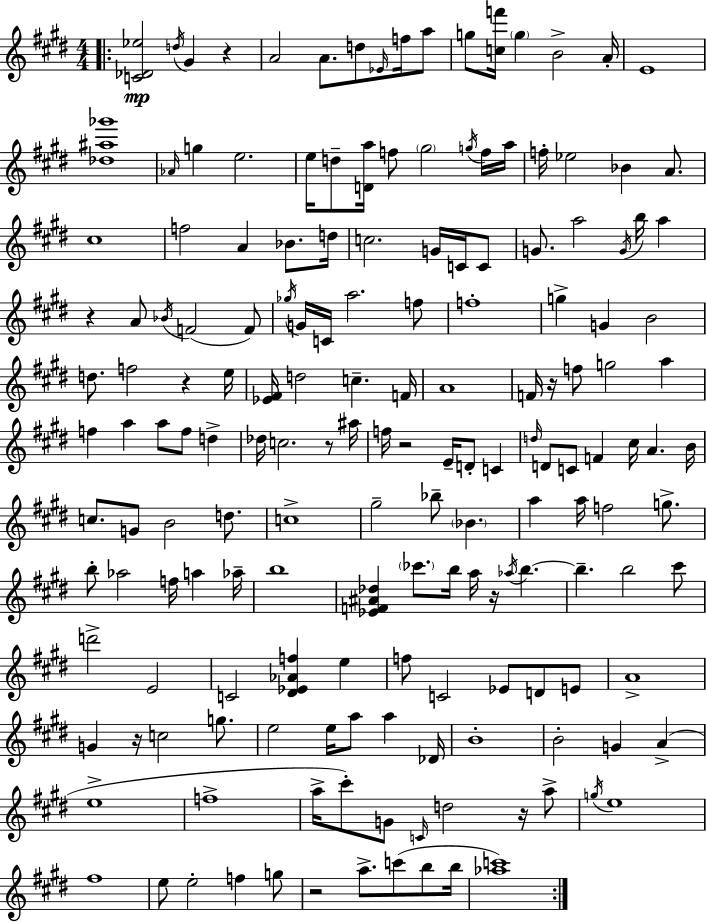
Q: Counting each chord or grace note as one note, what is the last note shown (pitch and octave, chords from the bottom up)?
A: [Ab5,C6]